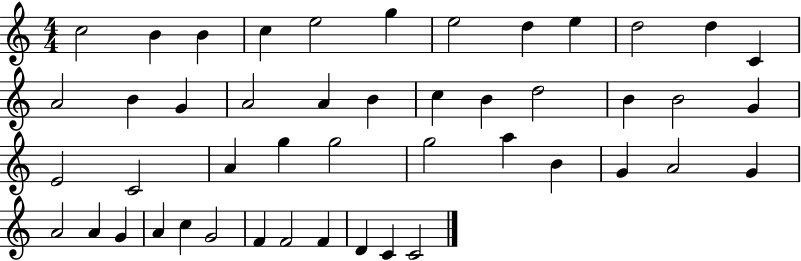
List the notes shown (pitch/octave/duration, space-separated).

C5/h B4/q B4/q C5/q E5/h G5/q E5/h D5/q E5/q D5/h D5/q C4/q A4/h B4/q G4/q A4/h A4/q B4/q C5/q B4/q D5/h B4/q B4/h G4/q E4/h C4/h A4/q G5/q G5/h G5/h A5/q B4/q G4/q A4/h G4/q A4/h A4/q G4/q A4/q C5/q G4/h F4/q F4/h F4/q D4/q C4/q C4/h